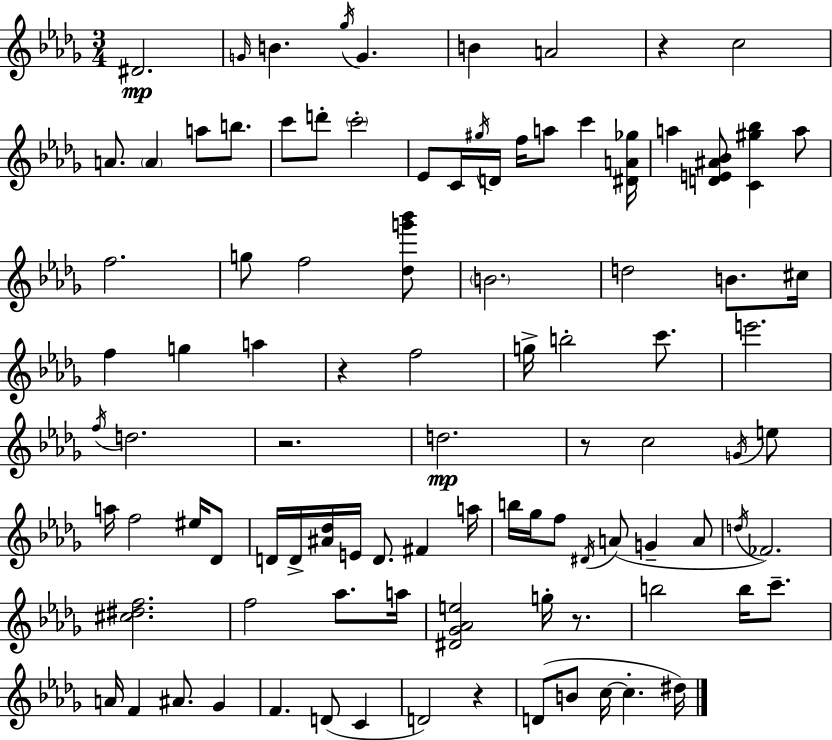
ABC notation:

X:1
T:
M:3/4
L:1/8
K:Bbm
!mp!^D6 | {=G/2} =B3 {/_g/2} =G3 | =B2 =A4 | z2 c4 |
=A3/2 =A2 =a =b3/2 | c' .=d' .c'4 | E C/2 {/^g/2} =D/2 f/2 =a c'2 [^D=A_g]/2 | =a2 [=D=E^AB] [C^gb]2 =a |
f6 | =g f4 [d=g'b'] | =B6 | =d4 =B3/2 ^c/2 |
f2 =g2 =a2 | z2 f4 | !accent!=g/2 .=b4 c'3/2 | =e'6 |
{/f/2} =d6 | z6 | !mp!=d6 | z c4 {/=G/2} =e |
=a/2 f4 ^e/2 D | =D/2 !accent!=D/2 [^A_d]/2 =E/2 =D3/2 ^F2 =a/2 | =b/2 g/2 f {/^D/2} (=A !tenuto!=G2 =A | {/=d/2} _F6) |
[^c^df]6 | f4 a3/2 =a/2 | [^DGA=e]4 .=g/2 z3/2 | =b4 =b/2 !tenuto!c'3/2 |
=A/2 F2 ^A3/2 G2 | F3 (=D C2 | =D4) z2 | (=D =B c/2- .c3 ^d/2) |]